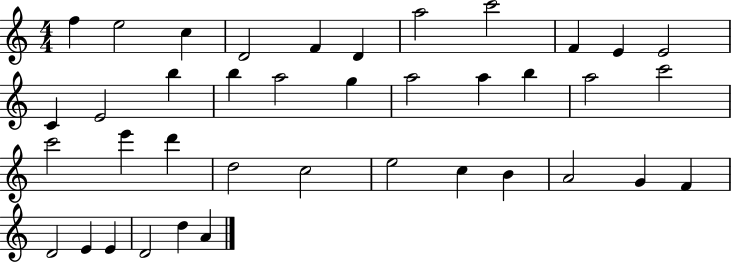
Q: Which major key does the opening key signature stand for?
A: C major